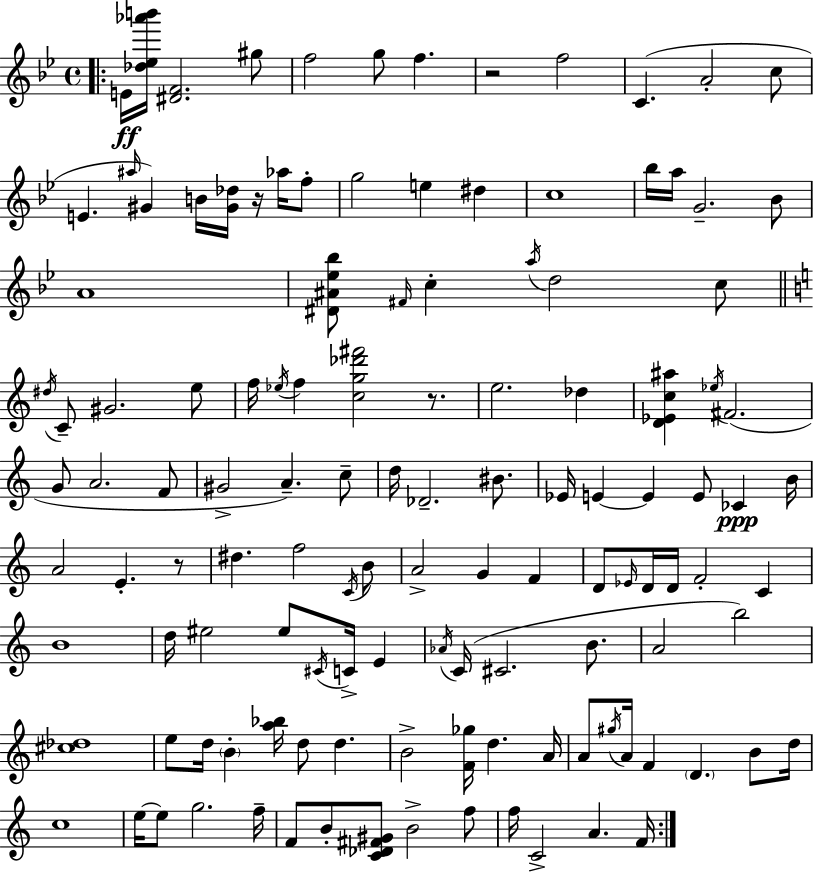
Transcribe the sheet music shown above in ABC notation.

X:1
T:
M:C
L:1/8
K:Gm
|: !ff!=E/2 [_d_e_a'=b']/2 [^DF]6 ^g | f4 g f3 | z4 f4 | (C3 .A4 c |
=E3 {^a/2} ^G2) =B/2 [^G_d]/2 z/2 _a/2 .f | g4 =e2 ^d2 | c8 | b/2 a/2 !tenuto!G6 B |
A8 | [^D^Aeb] {^F/2} .c2 {/=a/2} =d4 c ||
K:Am
{/^d/2} !tenuto!C ^G6 e | f/2 {/_e/2} f2 [cg_d'^f']4 z3/2 | e6 _d2 | [D_Ec^a]2 {/_e/2} (^F6 |
G A6 F | !accent!^G4 !tenuto!A3) !tenuto!c | d/2 !tenuto!_D6 ^B3/2 | _E/2 =E2- =E2 =E !ppp!_C2 B/2 |
A4 .E3 z | ^d3 f4 {/C/2} B | !accent!A4 G2 F2 | D {_E/2} D/2 D/2 .F4 C2 |
B8 | d/2 ^e4 ^e {/^C/2} !accent!=C/2 =E2 | {/_A/2} (C/2 ^C6 B3/2 | A4 b4) |
[^c_d]8 | e d/2 .B2 [a_b]/2 d d3 | !accent!B4 [F_g]/2 d3 A/2 | A {/^g/2} A/2 F2 D3 B d/2 |
c8 | e/2- e g6 !tenuto!f/2 | F .B [C_D^F^G] !accent!B4 =f | f/2 !accent!C4 A3 F/2 :|